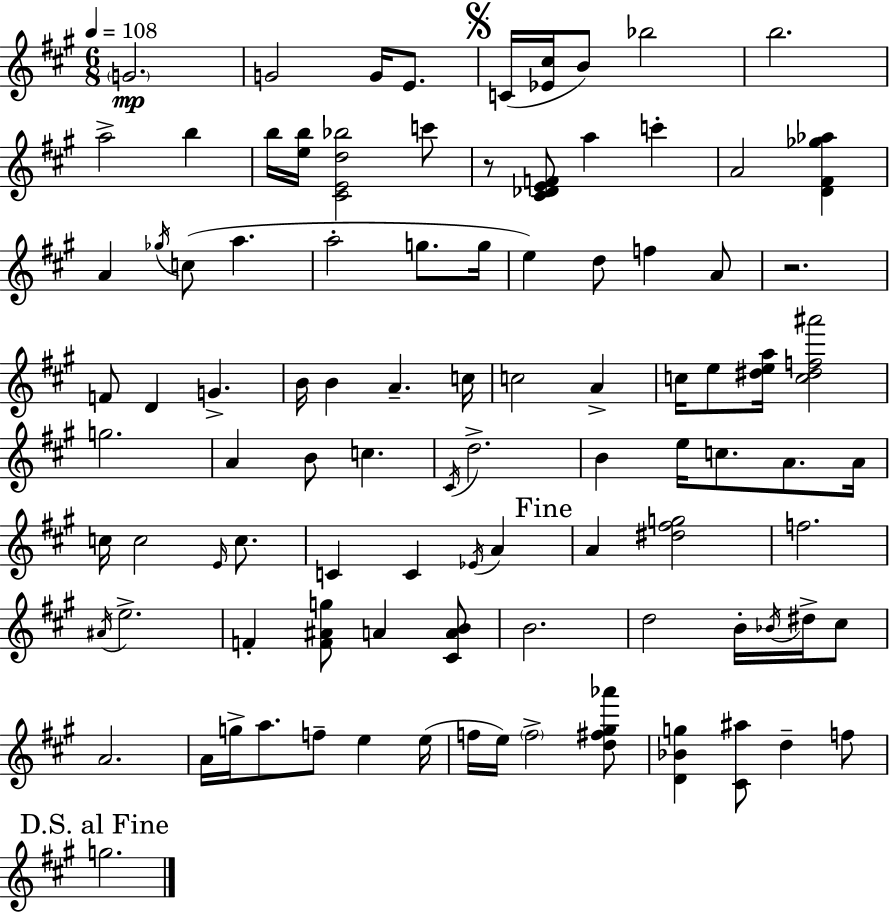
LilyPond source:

{
  \clef treble
  \numericTimeSignature
  \time 6/8
  \key a \major
  \tempo 4 = 108
  \parenthesize g'2.\mp | g'2 g'16 e'8. | \mark \markup { \musicglyph "scripts.segno" } c'16( <ees' cis''>16 b'8) bes''2 | b''2. | \break a''2-> b''4 | b''16 <e'' b''>16 <cis' e' d'' bes''>2 c'''8 | r8 <cis' des' e' f'>8 a''4 c'''4-. | a'2 <d' fis' ges'' aes''>4 | \break a'4 \acciaccatura { ges''16 } c''8( a''4. | a''2-. g''8. g''16 | e''4) d''8 f''4 a'8 | r2. | \break f'8 d'4 g'4.-> | b'16 b'4 a'4.-- c''16 | c''2 a'4-> | c''16 e''8 <dis'' e'' a''>16 <c'' dis'' f'' ais'''>2 | \break g''2. | a'4 b'8 c''4. | \acciaccatura { cis'16 } d''2.-> | b'4 e''16 c''8. a'8. a'16 | \break c''16 c''2 \grace { e'16 } c''8. | c'4 c'4 \acciaccatura { ees'16 } a'4 | \once \override Score.RehearsalMark.break-visibility = #begin-of-line-invisible \once \override Score.RehearsalMark.self-alignment-X = #RIGHT \mark "Fine" a'4 <dis'' fis'' g''>2 | f''2. | \break \acciaccatura { ais'16 } e''2.-> | f'4-. <f' ais' g''>8 a'4 <cis' a' b'>8 | b'2. | d''2 b'16-. \acciaccatura { bes'16 } dis''16-> cis''8 | \break a'2. | a'16 g''16-> a''8. f''8-- e''4 e''16( | f''16 e''16) \parenthesize f''2-> <d'' fis'' gis'' aes'''>8 | <d' bes' g''>4 <cis' ais''>8 d''4-- f''8 | \break g''2. | \once \override Score.RehearsalMark.break-visibility = #begin-of-line-invisible \once \override Score.RehearsalMark.self-alignment-X = #RIGHT \mark "D.S. al Fine" \bar "|."
}